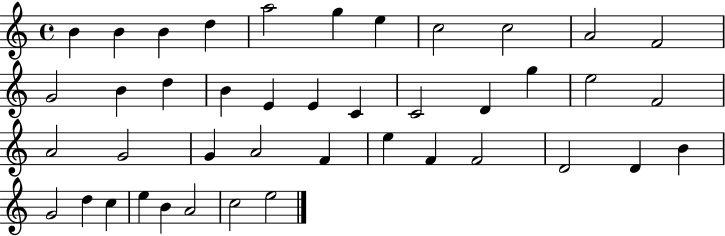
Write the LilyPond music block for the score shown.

{
  \clef treble
  \time 4/4
  \defaultTimeSignature
  \key c \major
  b'4 b'4 b'4 d''4 | a''2 g''4 e''4 | c''2 c''2 | a'2 f'2 | \break g'2 b'4 d''4 | b'4 e'4 e'4 c'4 | c'2 d'4 g''4 | e''2 f'2 | \break a'2 g'2 | g'4 a'2 f'4 | e''4 f'4 f'2 | d'2 d'4 b'4 | \break g'2 d''4 c''4 | e''4 b'4 a'2 | c''2 e''2 | \bar "|."
}